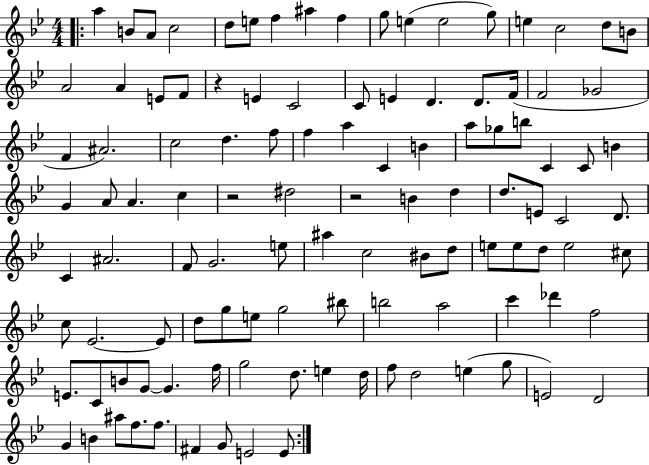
{
  \clef treble
  \numericTimeSignature
  \time 4/4
  \key bes \major
  \repeat volta 2 { \bar ".|:" a''4 b'8 a'8 c''2 | d''8 e''8 f''4 ais''4 f''4 | g''8 e''4( e''2 g''8) | e''4 c''2 d''8 b'8 | \break a'2 a'4 e'8 f'8 | r4 e'4 c'2 | c'8 e'4 d'4. d'8. f'16( | f'2 ges'2 | \break f'4 ais'2.) | c''2 d''4. f''8 | f''4 a''4 c'4 b'4 | a''8 ges''8 b''8 c'4 c'8 b'4 | \break g'4 a'8 a'4. c''4 | r2 dis''2 | r2 b'4 d''4 | d''8. e'8 c'2 d'8. | \break c'4 ais'2. | f'8 g'2. e''8 | ais''4 c''2 bis'8 d''8 | e''8 e''8 d''8 e''2 cis''8 | \break c''8 ees'2.~ ees'8 | d''8 g''8 e''8 g''2 bis''8 | b''2 a''2 | c'''4 des'''4 f''2 | \break e'8. c'8 b'8 g'8~ g'4. f''16 | g''2 d''8. e''4 d''16 | f''8 d''2 e''4( g''8 | e'2) d'2 | \break g'4 b'4 ais''8 f''8. f''8. | fis'4 g'8 e'2 e'8 | }
}